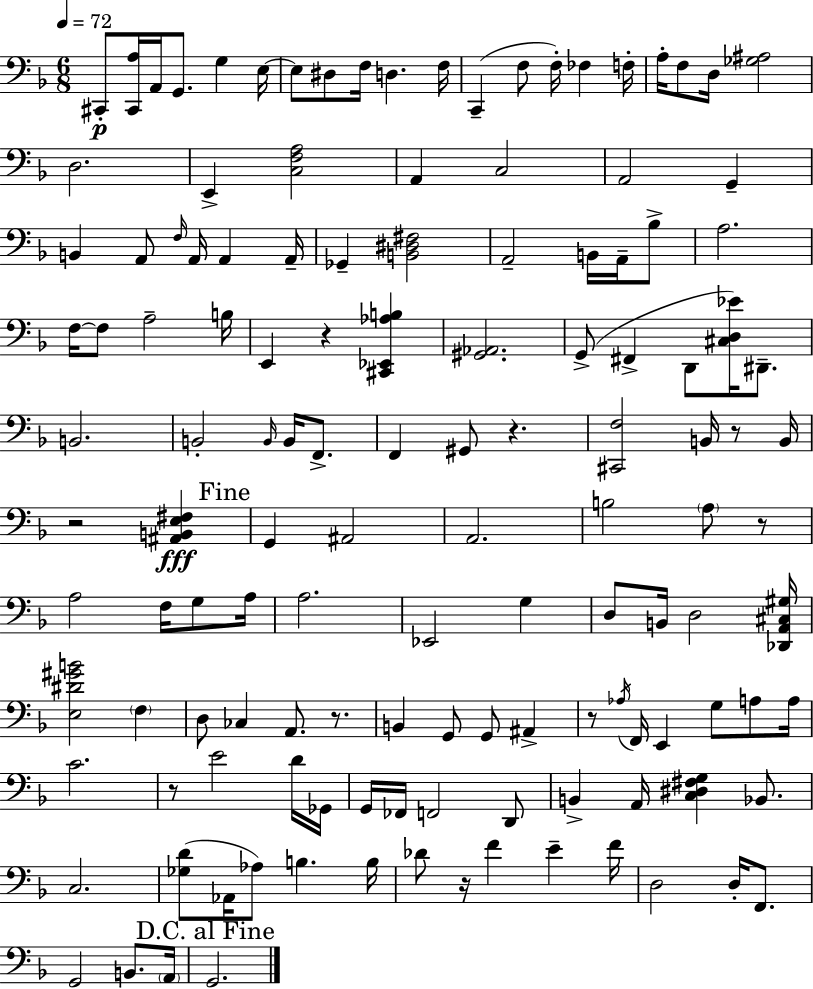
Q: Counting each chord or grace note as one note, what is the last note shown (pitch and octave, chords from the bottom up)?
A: G2